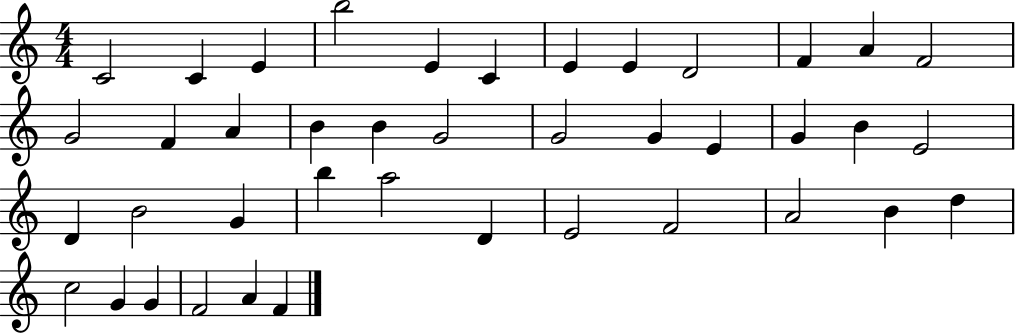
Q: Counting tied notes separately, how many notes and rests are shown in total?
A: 41